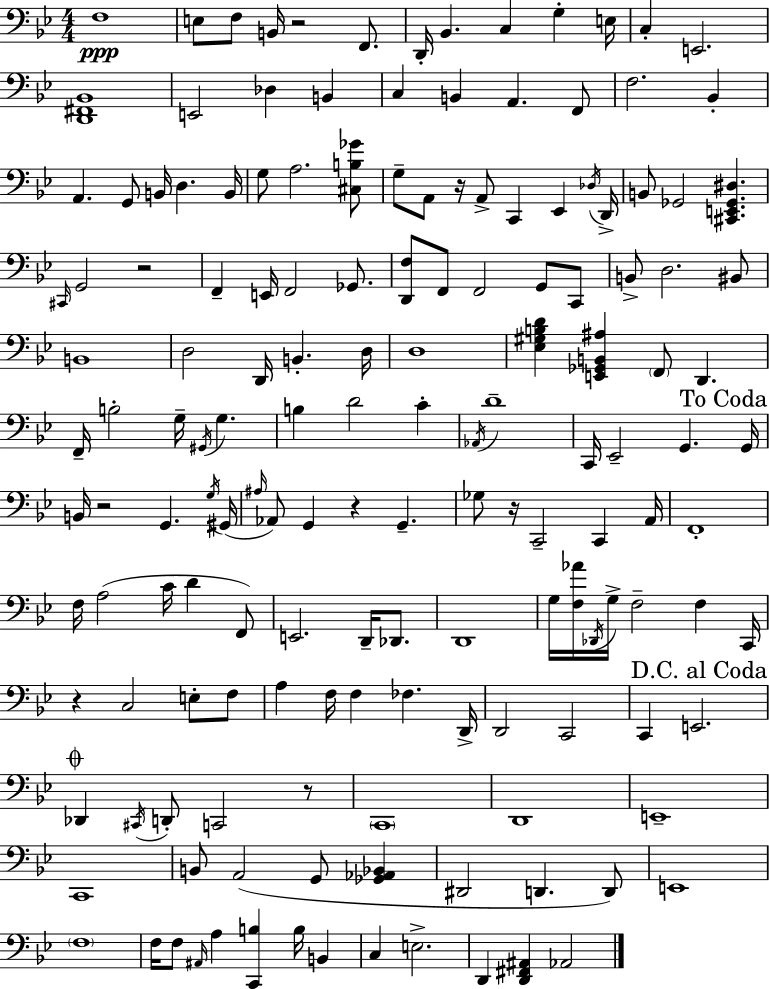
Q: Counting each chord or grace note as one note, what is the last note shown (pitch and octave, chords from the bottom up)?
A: Ab2